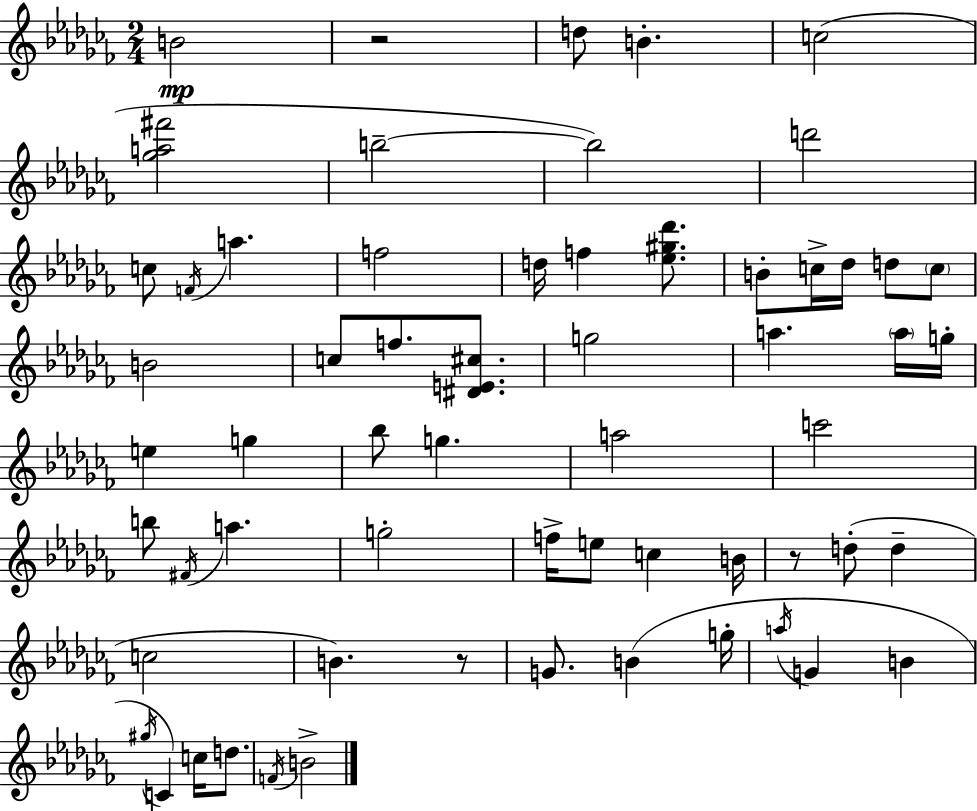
B4/h R/h D5/e B4/q. C5/h [Gb5,A5,F#6]/h B5/h B5/h D6/h C5/e {F4/s} A5/q. F5/h D5/s F5/q [Eb5,G#5,Db6]/e. B4/e C5/s Db5/s D5/e C5/e B4/h C5/e F5/e. [D#4,E4,C#5]/e. G5/h A5/q. A5/s G5/s E5/q G5/q Bb5/e G5/q. A5/h C6/h B5/e {F#4/s} A5/q. G5/h F5/s E5/e C5/q B4/s R/e D5/e D5/q C5/h B4/q. R/e G4/e. B4/q G5/s {A5/s} G4/q B4/q {G#5/s} C4/q C5/s D5/e. {F4/s} B4/h